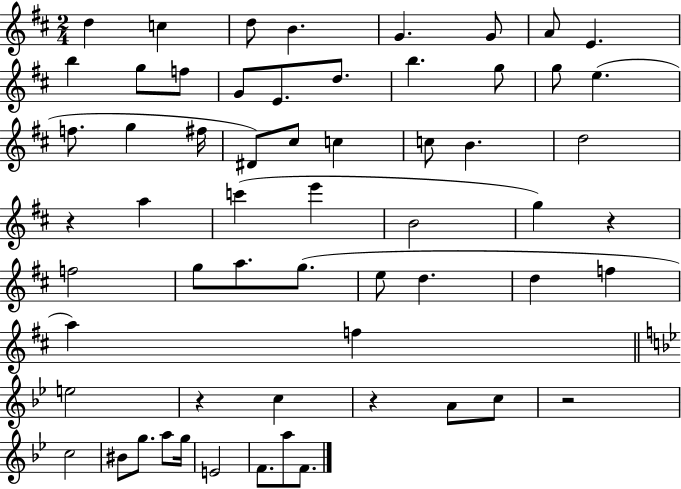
X:1
T:
M:2/4
L:1/8
K:D
d2 =c2 | d B3 | G3 G | A E3 |
b2 g =f | G E3/2 d3/2 | b3 g | g (e3 |
=f3/2 g2 ^f/2 | ^D) c =c2 | =c B3 | d4 |
z2 a2 | (=c'2 e'2 | B4 | g2) z2 |
=f4 | g a3/2 (g3/2 | e d3 | d2 =f2 |
a2) =f2 ||
K:Gm
=e4 | z2 c2 | z2 A c | z4 |
c4 | ^B g3/2 a g/2 | =E4 | F3/2 a F3/2 |]